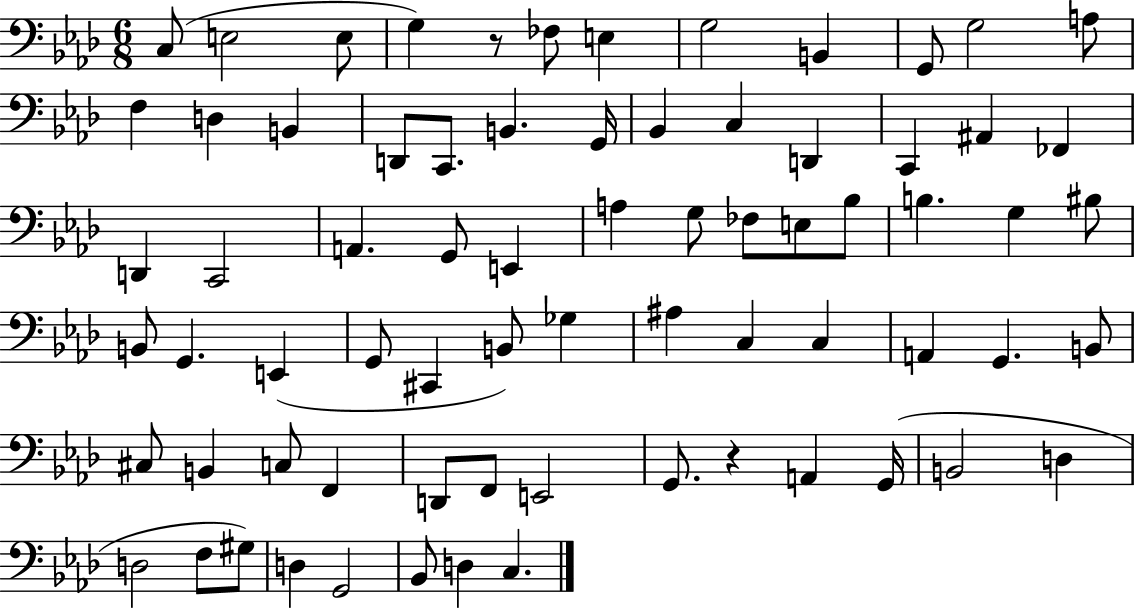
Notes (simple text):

C3/e E3/h E3/e G3/q R/e Fb3/e E3/q G3/h B2/q G2/e G3/h A3/e F3/q D3/q B2/q D2/e C2/e. B2/q. G2/s Bb2/q C3/q D2/q C2/q A#2/q Fb2/q D2/q C2/h A2/q. G2/e E2/q A3/q G3/e Fb3/e E3/e Bb3/e B3/q. G3/q B#3/e B2/e G2/q. E2/q G2/e C#2/q B2/e Gb3/q A#3/q C3/q C3/q A2/q G2/q. B2/e C#3/e B2/q C3/e F2/q D2/e F2/e E2/h G2/e. R/q A2/q G2/s B2/h D3/q D3/h F3/e G#3/e D3/q G2/h Bb2/e D3/q C3/q.